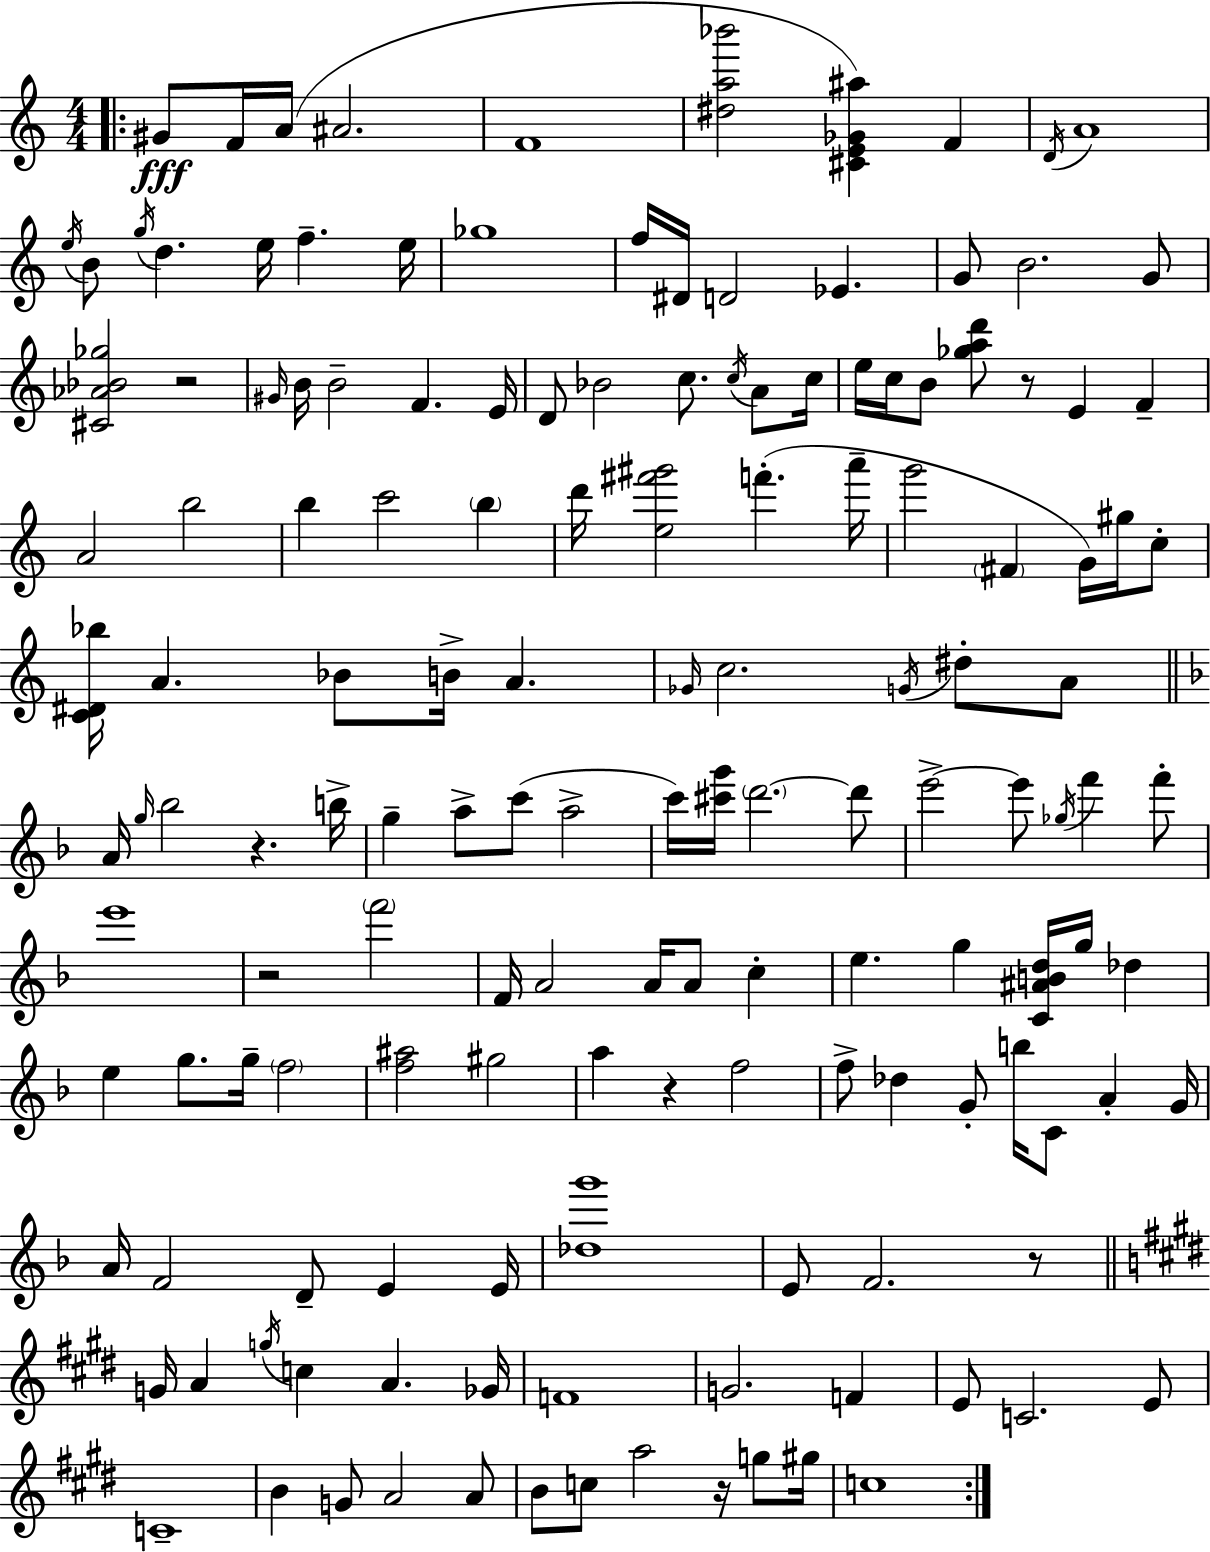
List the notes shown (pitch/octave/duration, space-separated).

G#4/e F4/s A4/s A#4/h. F4/w [D#5,A5,Bb6]/h [C#4,E4,Gb4,A#5]/q F4/q {D4/s} A4/w {E5/s} B4/e {G5/s} D5/q. E5/s F5/q. E5/s Gb5/w F5/s D#4/s D4/h Eb4/q. G4/e B4/h. G4/e [C#4,Ab4,Bb4,Gb5]/h R/h {G#4/s} B4/s B4/h F4/q. E4/s D4/e Bb4/h C5/e. {C5/s} A4/e C5/s E5/s C5/s B4/e [Gb5,A5,D6]/e R/e E4/q F4/q A4/h B5/h B5/q C6/h B5/q D6/s [E5,F#6,G#6]/h F6/q. A6/s G6/h F#4/q G4/s G#5/s C5/e [C4,D#4,Bb5]/s A4/q. Bb4/e B4/s A4/q. {Gb4/s} C5/h. {G4/s} D#5/e A4/e A4/s {G5/s} Bb5/h R/q. B5/s G5/q A5/e C6/e A5/h C6/s [C#6,G6]/s D6/h. D6/e E6/h E6/e {Gb5/s} F6/q F6/e E6/w R/h F6/h F4/s A4/h A4/s A4/e C5/q E5/q. G5/q [C4,A#4,B4,D5]/s G5/s Db5/q E5/q G5/e. G5/s F5/h [F5,A#5]/h G#5/h A5/q R/q F5/h F5/e Db5/q G4/e B5/s C4/e A4/q G4/s A4/s F4/h D4/e E4/q E4/s [Db5,G6]/w E4/e F4/h. R/e G4/s A4/q {G5/s} C5/q A4/q. Gb4/s F4/w G4/h. F4/q E4/e C4/h. E4/e C4/w B4/q G4/e A4/h A4/e B4/e C5/e A5/h R/s G5/e G#5/s C5/w